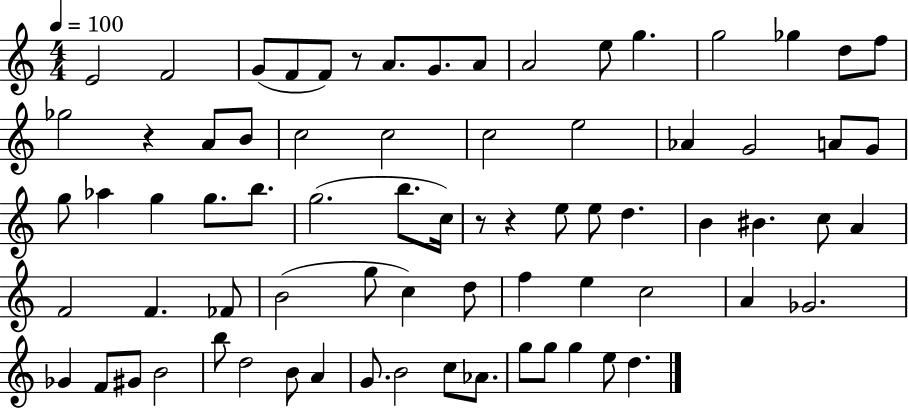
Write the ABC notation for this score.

X:1
T:
M:4/4
L:1/8
Q:1/4=100
K:C
E4 F4 | (G F F) z A3/2 G3/2 A | A4 e g3 | g4 _g2 d f |
_g4 z2 A B | c4 c4 | c4 e4 | _A2 G4 =A G |
g _a2 g2 g3/2 b3/2 | (g6 b3/2 c/2) | z z2 e e d3 | B2 ^B3 c A2 |
F4 F3 _F | (B4 g c2) d | f2 e2 c4 | A2 _G6 |
_G2 F ^G B4 | b d4 B A2 | G3/2 B4 c _A3/2 | g g g2 e d3 |]